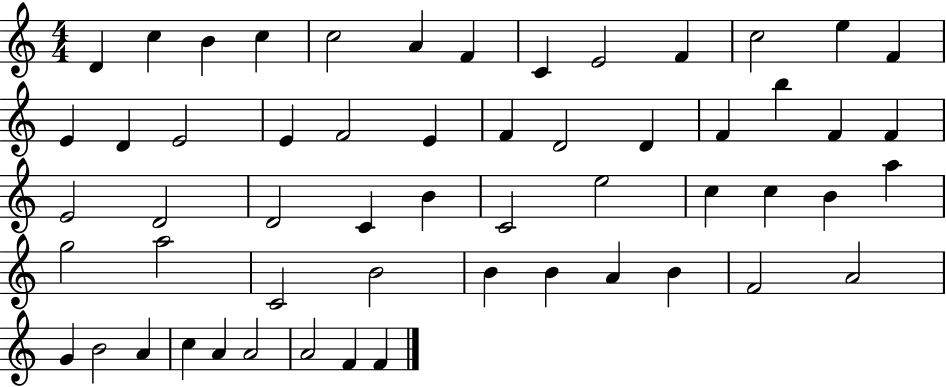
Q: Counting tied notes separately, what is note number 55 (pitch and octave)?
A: F4